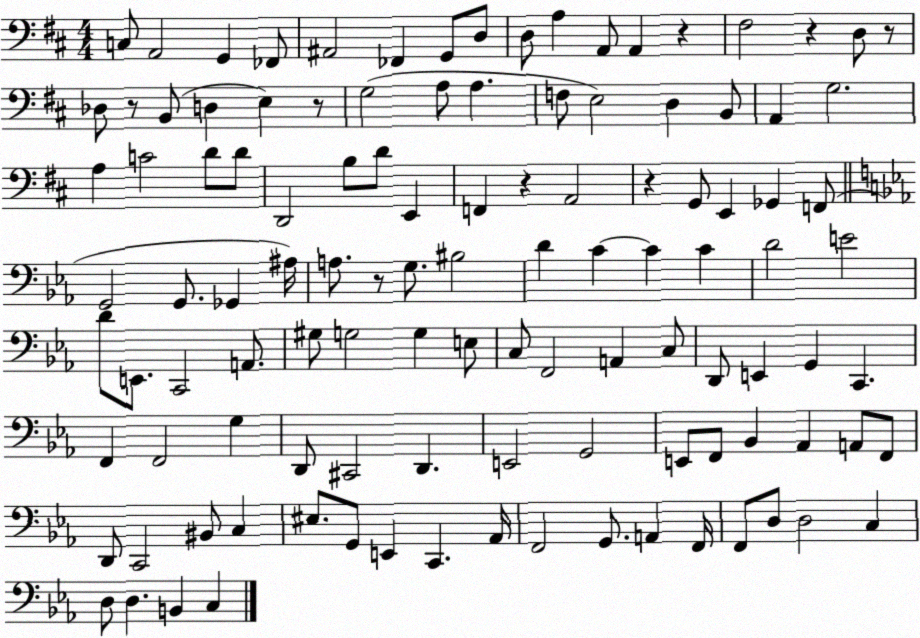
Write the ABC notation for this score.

X:1
T:
M:4/4
L:1/8
K:D clef=bass
=C, A,,4 G,,2 _F,, | ^A,,4 _F,,2 G,, D, | D, A,2 A,, A,,2 z2 | F,4 z2 D, z |
_D, z (B,, =D,2 E,2) z | (G,4 A, A,3 | =F, E,4) D,2 B,, | A,,2 G,6 |
A,2 =C4 D D | D,,4 B, D E,,2 | =F,,2 z2 A,,4 | z2 G,, E,,2 _G,,2 (=F,, ||
K:Eb clef=bass
G,,4 G,,3/2 _G,,2 ^A,/2) | =A,3/2 z G,3/2 ^B,4 | D2 C2- C2 C2 | D4 =E4 |
D =E,,3/2 C,,4 =A,,3/2 | ^G, =G,4 =G,2 =E, | C, F,,4 =A,,2 C, | D,, =E,,2 G,,2 C,,3 |
F,,2 F,,4 G,2 | D,, ^C,,4 D,,3 | =E,,4 G,,4 | =E,, F,, B,,2 A,,2 =A,, F,, |
D,, C,,4 ^B,, C,2 | ^E,3/2 G,, =E,,2 C,,3 A,,/2 | F,,4 G,,3/2 =A,,2 F,,/2 | F,, D, D,4 C,2 |
D, D,3 =B,,2 C,2 |]